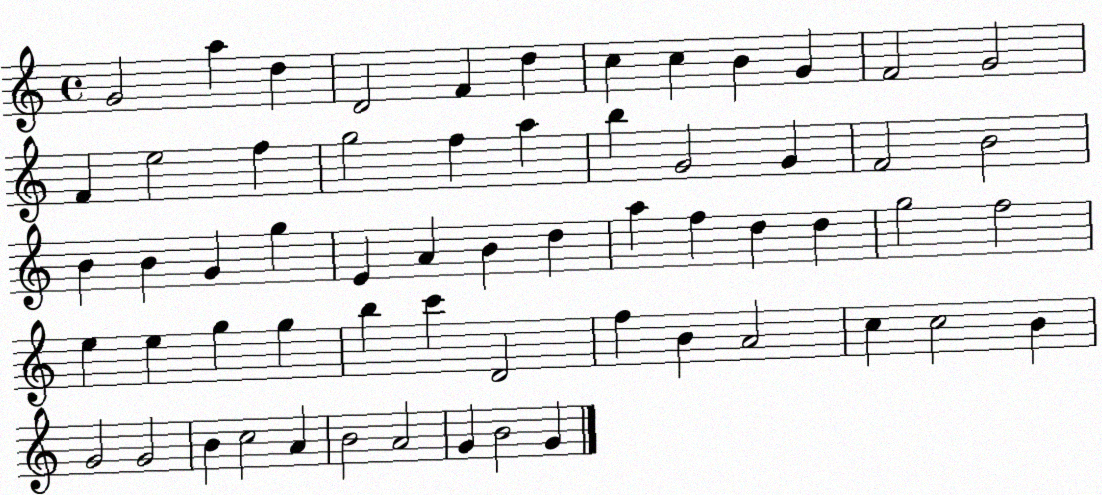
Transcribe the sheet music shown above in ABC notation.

X:1
T:
M:C
L:1/8
K:C
G4 a2 d2 | D4 F2 d2 | c2 c2 B2 G2 | F4 G4 |
F2 e4 f2 | g4 f2 a2 | b2 G4 G2 | F4 B4 |
B2 B2 G2 g2 | E2 A2 B2 d2 | a2 f2 d2 d2 | g4 f4 |
e2 e2 g2 g2 | b2 c'2 D4 | f2 B2 A4 | c2 c4 B2 |
G4 G4 | B2 c4 A2 | B4 A4 | G2 B4 G2 |]